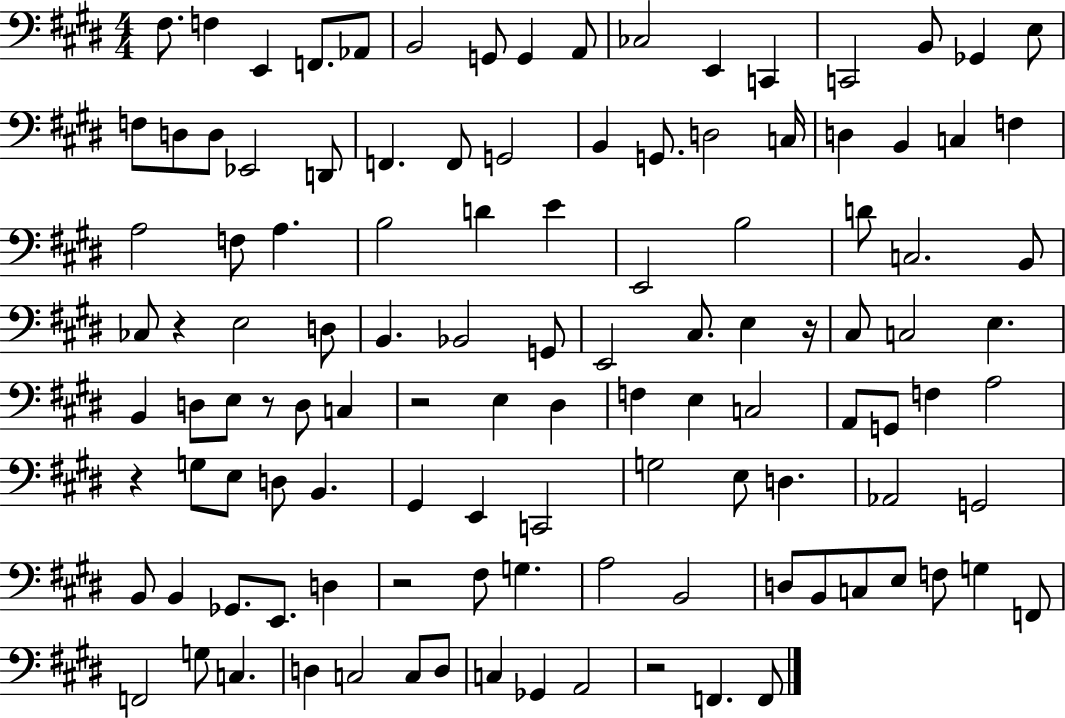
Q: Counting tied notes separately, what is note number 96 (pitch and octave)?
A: G3